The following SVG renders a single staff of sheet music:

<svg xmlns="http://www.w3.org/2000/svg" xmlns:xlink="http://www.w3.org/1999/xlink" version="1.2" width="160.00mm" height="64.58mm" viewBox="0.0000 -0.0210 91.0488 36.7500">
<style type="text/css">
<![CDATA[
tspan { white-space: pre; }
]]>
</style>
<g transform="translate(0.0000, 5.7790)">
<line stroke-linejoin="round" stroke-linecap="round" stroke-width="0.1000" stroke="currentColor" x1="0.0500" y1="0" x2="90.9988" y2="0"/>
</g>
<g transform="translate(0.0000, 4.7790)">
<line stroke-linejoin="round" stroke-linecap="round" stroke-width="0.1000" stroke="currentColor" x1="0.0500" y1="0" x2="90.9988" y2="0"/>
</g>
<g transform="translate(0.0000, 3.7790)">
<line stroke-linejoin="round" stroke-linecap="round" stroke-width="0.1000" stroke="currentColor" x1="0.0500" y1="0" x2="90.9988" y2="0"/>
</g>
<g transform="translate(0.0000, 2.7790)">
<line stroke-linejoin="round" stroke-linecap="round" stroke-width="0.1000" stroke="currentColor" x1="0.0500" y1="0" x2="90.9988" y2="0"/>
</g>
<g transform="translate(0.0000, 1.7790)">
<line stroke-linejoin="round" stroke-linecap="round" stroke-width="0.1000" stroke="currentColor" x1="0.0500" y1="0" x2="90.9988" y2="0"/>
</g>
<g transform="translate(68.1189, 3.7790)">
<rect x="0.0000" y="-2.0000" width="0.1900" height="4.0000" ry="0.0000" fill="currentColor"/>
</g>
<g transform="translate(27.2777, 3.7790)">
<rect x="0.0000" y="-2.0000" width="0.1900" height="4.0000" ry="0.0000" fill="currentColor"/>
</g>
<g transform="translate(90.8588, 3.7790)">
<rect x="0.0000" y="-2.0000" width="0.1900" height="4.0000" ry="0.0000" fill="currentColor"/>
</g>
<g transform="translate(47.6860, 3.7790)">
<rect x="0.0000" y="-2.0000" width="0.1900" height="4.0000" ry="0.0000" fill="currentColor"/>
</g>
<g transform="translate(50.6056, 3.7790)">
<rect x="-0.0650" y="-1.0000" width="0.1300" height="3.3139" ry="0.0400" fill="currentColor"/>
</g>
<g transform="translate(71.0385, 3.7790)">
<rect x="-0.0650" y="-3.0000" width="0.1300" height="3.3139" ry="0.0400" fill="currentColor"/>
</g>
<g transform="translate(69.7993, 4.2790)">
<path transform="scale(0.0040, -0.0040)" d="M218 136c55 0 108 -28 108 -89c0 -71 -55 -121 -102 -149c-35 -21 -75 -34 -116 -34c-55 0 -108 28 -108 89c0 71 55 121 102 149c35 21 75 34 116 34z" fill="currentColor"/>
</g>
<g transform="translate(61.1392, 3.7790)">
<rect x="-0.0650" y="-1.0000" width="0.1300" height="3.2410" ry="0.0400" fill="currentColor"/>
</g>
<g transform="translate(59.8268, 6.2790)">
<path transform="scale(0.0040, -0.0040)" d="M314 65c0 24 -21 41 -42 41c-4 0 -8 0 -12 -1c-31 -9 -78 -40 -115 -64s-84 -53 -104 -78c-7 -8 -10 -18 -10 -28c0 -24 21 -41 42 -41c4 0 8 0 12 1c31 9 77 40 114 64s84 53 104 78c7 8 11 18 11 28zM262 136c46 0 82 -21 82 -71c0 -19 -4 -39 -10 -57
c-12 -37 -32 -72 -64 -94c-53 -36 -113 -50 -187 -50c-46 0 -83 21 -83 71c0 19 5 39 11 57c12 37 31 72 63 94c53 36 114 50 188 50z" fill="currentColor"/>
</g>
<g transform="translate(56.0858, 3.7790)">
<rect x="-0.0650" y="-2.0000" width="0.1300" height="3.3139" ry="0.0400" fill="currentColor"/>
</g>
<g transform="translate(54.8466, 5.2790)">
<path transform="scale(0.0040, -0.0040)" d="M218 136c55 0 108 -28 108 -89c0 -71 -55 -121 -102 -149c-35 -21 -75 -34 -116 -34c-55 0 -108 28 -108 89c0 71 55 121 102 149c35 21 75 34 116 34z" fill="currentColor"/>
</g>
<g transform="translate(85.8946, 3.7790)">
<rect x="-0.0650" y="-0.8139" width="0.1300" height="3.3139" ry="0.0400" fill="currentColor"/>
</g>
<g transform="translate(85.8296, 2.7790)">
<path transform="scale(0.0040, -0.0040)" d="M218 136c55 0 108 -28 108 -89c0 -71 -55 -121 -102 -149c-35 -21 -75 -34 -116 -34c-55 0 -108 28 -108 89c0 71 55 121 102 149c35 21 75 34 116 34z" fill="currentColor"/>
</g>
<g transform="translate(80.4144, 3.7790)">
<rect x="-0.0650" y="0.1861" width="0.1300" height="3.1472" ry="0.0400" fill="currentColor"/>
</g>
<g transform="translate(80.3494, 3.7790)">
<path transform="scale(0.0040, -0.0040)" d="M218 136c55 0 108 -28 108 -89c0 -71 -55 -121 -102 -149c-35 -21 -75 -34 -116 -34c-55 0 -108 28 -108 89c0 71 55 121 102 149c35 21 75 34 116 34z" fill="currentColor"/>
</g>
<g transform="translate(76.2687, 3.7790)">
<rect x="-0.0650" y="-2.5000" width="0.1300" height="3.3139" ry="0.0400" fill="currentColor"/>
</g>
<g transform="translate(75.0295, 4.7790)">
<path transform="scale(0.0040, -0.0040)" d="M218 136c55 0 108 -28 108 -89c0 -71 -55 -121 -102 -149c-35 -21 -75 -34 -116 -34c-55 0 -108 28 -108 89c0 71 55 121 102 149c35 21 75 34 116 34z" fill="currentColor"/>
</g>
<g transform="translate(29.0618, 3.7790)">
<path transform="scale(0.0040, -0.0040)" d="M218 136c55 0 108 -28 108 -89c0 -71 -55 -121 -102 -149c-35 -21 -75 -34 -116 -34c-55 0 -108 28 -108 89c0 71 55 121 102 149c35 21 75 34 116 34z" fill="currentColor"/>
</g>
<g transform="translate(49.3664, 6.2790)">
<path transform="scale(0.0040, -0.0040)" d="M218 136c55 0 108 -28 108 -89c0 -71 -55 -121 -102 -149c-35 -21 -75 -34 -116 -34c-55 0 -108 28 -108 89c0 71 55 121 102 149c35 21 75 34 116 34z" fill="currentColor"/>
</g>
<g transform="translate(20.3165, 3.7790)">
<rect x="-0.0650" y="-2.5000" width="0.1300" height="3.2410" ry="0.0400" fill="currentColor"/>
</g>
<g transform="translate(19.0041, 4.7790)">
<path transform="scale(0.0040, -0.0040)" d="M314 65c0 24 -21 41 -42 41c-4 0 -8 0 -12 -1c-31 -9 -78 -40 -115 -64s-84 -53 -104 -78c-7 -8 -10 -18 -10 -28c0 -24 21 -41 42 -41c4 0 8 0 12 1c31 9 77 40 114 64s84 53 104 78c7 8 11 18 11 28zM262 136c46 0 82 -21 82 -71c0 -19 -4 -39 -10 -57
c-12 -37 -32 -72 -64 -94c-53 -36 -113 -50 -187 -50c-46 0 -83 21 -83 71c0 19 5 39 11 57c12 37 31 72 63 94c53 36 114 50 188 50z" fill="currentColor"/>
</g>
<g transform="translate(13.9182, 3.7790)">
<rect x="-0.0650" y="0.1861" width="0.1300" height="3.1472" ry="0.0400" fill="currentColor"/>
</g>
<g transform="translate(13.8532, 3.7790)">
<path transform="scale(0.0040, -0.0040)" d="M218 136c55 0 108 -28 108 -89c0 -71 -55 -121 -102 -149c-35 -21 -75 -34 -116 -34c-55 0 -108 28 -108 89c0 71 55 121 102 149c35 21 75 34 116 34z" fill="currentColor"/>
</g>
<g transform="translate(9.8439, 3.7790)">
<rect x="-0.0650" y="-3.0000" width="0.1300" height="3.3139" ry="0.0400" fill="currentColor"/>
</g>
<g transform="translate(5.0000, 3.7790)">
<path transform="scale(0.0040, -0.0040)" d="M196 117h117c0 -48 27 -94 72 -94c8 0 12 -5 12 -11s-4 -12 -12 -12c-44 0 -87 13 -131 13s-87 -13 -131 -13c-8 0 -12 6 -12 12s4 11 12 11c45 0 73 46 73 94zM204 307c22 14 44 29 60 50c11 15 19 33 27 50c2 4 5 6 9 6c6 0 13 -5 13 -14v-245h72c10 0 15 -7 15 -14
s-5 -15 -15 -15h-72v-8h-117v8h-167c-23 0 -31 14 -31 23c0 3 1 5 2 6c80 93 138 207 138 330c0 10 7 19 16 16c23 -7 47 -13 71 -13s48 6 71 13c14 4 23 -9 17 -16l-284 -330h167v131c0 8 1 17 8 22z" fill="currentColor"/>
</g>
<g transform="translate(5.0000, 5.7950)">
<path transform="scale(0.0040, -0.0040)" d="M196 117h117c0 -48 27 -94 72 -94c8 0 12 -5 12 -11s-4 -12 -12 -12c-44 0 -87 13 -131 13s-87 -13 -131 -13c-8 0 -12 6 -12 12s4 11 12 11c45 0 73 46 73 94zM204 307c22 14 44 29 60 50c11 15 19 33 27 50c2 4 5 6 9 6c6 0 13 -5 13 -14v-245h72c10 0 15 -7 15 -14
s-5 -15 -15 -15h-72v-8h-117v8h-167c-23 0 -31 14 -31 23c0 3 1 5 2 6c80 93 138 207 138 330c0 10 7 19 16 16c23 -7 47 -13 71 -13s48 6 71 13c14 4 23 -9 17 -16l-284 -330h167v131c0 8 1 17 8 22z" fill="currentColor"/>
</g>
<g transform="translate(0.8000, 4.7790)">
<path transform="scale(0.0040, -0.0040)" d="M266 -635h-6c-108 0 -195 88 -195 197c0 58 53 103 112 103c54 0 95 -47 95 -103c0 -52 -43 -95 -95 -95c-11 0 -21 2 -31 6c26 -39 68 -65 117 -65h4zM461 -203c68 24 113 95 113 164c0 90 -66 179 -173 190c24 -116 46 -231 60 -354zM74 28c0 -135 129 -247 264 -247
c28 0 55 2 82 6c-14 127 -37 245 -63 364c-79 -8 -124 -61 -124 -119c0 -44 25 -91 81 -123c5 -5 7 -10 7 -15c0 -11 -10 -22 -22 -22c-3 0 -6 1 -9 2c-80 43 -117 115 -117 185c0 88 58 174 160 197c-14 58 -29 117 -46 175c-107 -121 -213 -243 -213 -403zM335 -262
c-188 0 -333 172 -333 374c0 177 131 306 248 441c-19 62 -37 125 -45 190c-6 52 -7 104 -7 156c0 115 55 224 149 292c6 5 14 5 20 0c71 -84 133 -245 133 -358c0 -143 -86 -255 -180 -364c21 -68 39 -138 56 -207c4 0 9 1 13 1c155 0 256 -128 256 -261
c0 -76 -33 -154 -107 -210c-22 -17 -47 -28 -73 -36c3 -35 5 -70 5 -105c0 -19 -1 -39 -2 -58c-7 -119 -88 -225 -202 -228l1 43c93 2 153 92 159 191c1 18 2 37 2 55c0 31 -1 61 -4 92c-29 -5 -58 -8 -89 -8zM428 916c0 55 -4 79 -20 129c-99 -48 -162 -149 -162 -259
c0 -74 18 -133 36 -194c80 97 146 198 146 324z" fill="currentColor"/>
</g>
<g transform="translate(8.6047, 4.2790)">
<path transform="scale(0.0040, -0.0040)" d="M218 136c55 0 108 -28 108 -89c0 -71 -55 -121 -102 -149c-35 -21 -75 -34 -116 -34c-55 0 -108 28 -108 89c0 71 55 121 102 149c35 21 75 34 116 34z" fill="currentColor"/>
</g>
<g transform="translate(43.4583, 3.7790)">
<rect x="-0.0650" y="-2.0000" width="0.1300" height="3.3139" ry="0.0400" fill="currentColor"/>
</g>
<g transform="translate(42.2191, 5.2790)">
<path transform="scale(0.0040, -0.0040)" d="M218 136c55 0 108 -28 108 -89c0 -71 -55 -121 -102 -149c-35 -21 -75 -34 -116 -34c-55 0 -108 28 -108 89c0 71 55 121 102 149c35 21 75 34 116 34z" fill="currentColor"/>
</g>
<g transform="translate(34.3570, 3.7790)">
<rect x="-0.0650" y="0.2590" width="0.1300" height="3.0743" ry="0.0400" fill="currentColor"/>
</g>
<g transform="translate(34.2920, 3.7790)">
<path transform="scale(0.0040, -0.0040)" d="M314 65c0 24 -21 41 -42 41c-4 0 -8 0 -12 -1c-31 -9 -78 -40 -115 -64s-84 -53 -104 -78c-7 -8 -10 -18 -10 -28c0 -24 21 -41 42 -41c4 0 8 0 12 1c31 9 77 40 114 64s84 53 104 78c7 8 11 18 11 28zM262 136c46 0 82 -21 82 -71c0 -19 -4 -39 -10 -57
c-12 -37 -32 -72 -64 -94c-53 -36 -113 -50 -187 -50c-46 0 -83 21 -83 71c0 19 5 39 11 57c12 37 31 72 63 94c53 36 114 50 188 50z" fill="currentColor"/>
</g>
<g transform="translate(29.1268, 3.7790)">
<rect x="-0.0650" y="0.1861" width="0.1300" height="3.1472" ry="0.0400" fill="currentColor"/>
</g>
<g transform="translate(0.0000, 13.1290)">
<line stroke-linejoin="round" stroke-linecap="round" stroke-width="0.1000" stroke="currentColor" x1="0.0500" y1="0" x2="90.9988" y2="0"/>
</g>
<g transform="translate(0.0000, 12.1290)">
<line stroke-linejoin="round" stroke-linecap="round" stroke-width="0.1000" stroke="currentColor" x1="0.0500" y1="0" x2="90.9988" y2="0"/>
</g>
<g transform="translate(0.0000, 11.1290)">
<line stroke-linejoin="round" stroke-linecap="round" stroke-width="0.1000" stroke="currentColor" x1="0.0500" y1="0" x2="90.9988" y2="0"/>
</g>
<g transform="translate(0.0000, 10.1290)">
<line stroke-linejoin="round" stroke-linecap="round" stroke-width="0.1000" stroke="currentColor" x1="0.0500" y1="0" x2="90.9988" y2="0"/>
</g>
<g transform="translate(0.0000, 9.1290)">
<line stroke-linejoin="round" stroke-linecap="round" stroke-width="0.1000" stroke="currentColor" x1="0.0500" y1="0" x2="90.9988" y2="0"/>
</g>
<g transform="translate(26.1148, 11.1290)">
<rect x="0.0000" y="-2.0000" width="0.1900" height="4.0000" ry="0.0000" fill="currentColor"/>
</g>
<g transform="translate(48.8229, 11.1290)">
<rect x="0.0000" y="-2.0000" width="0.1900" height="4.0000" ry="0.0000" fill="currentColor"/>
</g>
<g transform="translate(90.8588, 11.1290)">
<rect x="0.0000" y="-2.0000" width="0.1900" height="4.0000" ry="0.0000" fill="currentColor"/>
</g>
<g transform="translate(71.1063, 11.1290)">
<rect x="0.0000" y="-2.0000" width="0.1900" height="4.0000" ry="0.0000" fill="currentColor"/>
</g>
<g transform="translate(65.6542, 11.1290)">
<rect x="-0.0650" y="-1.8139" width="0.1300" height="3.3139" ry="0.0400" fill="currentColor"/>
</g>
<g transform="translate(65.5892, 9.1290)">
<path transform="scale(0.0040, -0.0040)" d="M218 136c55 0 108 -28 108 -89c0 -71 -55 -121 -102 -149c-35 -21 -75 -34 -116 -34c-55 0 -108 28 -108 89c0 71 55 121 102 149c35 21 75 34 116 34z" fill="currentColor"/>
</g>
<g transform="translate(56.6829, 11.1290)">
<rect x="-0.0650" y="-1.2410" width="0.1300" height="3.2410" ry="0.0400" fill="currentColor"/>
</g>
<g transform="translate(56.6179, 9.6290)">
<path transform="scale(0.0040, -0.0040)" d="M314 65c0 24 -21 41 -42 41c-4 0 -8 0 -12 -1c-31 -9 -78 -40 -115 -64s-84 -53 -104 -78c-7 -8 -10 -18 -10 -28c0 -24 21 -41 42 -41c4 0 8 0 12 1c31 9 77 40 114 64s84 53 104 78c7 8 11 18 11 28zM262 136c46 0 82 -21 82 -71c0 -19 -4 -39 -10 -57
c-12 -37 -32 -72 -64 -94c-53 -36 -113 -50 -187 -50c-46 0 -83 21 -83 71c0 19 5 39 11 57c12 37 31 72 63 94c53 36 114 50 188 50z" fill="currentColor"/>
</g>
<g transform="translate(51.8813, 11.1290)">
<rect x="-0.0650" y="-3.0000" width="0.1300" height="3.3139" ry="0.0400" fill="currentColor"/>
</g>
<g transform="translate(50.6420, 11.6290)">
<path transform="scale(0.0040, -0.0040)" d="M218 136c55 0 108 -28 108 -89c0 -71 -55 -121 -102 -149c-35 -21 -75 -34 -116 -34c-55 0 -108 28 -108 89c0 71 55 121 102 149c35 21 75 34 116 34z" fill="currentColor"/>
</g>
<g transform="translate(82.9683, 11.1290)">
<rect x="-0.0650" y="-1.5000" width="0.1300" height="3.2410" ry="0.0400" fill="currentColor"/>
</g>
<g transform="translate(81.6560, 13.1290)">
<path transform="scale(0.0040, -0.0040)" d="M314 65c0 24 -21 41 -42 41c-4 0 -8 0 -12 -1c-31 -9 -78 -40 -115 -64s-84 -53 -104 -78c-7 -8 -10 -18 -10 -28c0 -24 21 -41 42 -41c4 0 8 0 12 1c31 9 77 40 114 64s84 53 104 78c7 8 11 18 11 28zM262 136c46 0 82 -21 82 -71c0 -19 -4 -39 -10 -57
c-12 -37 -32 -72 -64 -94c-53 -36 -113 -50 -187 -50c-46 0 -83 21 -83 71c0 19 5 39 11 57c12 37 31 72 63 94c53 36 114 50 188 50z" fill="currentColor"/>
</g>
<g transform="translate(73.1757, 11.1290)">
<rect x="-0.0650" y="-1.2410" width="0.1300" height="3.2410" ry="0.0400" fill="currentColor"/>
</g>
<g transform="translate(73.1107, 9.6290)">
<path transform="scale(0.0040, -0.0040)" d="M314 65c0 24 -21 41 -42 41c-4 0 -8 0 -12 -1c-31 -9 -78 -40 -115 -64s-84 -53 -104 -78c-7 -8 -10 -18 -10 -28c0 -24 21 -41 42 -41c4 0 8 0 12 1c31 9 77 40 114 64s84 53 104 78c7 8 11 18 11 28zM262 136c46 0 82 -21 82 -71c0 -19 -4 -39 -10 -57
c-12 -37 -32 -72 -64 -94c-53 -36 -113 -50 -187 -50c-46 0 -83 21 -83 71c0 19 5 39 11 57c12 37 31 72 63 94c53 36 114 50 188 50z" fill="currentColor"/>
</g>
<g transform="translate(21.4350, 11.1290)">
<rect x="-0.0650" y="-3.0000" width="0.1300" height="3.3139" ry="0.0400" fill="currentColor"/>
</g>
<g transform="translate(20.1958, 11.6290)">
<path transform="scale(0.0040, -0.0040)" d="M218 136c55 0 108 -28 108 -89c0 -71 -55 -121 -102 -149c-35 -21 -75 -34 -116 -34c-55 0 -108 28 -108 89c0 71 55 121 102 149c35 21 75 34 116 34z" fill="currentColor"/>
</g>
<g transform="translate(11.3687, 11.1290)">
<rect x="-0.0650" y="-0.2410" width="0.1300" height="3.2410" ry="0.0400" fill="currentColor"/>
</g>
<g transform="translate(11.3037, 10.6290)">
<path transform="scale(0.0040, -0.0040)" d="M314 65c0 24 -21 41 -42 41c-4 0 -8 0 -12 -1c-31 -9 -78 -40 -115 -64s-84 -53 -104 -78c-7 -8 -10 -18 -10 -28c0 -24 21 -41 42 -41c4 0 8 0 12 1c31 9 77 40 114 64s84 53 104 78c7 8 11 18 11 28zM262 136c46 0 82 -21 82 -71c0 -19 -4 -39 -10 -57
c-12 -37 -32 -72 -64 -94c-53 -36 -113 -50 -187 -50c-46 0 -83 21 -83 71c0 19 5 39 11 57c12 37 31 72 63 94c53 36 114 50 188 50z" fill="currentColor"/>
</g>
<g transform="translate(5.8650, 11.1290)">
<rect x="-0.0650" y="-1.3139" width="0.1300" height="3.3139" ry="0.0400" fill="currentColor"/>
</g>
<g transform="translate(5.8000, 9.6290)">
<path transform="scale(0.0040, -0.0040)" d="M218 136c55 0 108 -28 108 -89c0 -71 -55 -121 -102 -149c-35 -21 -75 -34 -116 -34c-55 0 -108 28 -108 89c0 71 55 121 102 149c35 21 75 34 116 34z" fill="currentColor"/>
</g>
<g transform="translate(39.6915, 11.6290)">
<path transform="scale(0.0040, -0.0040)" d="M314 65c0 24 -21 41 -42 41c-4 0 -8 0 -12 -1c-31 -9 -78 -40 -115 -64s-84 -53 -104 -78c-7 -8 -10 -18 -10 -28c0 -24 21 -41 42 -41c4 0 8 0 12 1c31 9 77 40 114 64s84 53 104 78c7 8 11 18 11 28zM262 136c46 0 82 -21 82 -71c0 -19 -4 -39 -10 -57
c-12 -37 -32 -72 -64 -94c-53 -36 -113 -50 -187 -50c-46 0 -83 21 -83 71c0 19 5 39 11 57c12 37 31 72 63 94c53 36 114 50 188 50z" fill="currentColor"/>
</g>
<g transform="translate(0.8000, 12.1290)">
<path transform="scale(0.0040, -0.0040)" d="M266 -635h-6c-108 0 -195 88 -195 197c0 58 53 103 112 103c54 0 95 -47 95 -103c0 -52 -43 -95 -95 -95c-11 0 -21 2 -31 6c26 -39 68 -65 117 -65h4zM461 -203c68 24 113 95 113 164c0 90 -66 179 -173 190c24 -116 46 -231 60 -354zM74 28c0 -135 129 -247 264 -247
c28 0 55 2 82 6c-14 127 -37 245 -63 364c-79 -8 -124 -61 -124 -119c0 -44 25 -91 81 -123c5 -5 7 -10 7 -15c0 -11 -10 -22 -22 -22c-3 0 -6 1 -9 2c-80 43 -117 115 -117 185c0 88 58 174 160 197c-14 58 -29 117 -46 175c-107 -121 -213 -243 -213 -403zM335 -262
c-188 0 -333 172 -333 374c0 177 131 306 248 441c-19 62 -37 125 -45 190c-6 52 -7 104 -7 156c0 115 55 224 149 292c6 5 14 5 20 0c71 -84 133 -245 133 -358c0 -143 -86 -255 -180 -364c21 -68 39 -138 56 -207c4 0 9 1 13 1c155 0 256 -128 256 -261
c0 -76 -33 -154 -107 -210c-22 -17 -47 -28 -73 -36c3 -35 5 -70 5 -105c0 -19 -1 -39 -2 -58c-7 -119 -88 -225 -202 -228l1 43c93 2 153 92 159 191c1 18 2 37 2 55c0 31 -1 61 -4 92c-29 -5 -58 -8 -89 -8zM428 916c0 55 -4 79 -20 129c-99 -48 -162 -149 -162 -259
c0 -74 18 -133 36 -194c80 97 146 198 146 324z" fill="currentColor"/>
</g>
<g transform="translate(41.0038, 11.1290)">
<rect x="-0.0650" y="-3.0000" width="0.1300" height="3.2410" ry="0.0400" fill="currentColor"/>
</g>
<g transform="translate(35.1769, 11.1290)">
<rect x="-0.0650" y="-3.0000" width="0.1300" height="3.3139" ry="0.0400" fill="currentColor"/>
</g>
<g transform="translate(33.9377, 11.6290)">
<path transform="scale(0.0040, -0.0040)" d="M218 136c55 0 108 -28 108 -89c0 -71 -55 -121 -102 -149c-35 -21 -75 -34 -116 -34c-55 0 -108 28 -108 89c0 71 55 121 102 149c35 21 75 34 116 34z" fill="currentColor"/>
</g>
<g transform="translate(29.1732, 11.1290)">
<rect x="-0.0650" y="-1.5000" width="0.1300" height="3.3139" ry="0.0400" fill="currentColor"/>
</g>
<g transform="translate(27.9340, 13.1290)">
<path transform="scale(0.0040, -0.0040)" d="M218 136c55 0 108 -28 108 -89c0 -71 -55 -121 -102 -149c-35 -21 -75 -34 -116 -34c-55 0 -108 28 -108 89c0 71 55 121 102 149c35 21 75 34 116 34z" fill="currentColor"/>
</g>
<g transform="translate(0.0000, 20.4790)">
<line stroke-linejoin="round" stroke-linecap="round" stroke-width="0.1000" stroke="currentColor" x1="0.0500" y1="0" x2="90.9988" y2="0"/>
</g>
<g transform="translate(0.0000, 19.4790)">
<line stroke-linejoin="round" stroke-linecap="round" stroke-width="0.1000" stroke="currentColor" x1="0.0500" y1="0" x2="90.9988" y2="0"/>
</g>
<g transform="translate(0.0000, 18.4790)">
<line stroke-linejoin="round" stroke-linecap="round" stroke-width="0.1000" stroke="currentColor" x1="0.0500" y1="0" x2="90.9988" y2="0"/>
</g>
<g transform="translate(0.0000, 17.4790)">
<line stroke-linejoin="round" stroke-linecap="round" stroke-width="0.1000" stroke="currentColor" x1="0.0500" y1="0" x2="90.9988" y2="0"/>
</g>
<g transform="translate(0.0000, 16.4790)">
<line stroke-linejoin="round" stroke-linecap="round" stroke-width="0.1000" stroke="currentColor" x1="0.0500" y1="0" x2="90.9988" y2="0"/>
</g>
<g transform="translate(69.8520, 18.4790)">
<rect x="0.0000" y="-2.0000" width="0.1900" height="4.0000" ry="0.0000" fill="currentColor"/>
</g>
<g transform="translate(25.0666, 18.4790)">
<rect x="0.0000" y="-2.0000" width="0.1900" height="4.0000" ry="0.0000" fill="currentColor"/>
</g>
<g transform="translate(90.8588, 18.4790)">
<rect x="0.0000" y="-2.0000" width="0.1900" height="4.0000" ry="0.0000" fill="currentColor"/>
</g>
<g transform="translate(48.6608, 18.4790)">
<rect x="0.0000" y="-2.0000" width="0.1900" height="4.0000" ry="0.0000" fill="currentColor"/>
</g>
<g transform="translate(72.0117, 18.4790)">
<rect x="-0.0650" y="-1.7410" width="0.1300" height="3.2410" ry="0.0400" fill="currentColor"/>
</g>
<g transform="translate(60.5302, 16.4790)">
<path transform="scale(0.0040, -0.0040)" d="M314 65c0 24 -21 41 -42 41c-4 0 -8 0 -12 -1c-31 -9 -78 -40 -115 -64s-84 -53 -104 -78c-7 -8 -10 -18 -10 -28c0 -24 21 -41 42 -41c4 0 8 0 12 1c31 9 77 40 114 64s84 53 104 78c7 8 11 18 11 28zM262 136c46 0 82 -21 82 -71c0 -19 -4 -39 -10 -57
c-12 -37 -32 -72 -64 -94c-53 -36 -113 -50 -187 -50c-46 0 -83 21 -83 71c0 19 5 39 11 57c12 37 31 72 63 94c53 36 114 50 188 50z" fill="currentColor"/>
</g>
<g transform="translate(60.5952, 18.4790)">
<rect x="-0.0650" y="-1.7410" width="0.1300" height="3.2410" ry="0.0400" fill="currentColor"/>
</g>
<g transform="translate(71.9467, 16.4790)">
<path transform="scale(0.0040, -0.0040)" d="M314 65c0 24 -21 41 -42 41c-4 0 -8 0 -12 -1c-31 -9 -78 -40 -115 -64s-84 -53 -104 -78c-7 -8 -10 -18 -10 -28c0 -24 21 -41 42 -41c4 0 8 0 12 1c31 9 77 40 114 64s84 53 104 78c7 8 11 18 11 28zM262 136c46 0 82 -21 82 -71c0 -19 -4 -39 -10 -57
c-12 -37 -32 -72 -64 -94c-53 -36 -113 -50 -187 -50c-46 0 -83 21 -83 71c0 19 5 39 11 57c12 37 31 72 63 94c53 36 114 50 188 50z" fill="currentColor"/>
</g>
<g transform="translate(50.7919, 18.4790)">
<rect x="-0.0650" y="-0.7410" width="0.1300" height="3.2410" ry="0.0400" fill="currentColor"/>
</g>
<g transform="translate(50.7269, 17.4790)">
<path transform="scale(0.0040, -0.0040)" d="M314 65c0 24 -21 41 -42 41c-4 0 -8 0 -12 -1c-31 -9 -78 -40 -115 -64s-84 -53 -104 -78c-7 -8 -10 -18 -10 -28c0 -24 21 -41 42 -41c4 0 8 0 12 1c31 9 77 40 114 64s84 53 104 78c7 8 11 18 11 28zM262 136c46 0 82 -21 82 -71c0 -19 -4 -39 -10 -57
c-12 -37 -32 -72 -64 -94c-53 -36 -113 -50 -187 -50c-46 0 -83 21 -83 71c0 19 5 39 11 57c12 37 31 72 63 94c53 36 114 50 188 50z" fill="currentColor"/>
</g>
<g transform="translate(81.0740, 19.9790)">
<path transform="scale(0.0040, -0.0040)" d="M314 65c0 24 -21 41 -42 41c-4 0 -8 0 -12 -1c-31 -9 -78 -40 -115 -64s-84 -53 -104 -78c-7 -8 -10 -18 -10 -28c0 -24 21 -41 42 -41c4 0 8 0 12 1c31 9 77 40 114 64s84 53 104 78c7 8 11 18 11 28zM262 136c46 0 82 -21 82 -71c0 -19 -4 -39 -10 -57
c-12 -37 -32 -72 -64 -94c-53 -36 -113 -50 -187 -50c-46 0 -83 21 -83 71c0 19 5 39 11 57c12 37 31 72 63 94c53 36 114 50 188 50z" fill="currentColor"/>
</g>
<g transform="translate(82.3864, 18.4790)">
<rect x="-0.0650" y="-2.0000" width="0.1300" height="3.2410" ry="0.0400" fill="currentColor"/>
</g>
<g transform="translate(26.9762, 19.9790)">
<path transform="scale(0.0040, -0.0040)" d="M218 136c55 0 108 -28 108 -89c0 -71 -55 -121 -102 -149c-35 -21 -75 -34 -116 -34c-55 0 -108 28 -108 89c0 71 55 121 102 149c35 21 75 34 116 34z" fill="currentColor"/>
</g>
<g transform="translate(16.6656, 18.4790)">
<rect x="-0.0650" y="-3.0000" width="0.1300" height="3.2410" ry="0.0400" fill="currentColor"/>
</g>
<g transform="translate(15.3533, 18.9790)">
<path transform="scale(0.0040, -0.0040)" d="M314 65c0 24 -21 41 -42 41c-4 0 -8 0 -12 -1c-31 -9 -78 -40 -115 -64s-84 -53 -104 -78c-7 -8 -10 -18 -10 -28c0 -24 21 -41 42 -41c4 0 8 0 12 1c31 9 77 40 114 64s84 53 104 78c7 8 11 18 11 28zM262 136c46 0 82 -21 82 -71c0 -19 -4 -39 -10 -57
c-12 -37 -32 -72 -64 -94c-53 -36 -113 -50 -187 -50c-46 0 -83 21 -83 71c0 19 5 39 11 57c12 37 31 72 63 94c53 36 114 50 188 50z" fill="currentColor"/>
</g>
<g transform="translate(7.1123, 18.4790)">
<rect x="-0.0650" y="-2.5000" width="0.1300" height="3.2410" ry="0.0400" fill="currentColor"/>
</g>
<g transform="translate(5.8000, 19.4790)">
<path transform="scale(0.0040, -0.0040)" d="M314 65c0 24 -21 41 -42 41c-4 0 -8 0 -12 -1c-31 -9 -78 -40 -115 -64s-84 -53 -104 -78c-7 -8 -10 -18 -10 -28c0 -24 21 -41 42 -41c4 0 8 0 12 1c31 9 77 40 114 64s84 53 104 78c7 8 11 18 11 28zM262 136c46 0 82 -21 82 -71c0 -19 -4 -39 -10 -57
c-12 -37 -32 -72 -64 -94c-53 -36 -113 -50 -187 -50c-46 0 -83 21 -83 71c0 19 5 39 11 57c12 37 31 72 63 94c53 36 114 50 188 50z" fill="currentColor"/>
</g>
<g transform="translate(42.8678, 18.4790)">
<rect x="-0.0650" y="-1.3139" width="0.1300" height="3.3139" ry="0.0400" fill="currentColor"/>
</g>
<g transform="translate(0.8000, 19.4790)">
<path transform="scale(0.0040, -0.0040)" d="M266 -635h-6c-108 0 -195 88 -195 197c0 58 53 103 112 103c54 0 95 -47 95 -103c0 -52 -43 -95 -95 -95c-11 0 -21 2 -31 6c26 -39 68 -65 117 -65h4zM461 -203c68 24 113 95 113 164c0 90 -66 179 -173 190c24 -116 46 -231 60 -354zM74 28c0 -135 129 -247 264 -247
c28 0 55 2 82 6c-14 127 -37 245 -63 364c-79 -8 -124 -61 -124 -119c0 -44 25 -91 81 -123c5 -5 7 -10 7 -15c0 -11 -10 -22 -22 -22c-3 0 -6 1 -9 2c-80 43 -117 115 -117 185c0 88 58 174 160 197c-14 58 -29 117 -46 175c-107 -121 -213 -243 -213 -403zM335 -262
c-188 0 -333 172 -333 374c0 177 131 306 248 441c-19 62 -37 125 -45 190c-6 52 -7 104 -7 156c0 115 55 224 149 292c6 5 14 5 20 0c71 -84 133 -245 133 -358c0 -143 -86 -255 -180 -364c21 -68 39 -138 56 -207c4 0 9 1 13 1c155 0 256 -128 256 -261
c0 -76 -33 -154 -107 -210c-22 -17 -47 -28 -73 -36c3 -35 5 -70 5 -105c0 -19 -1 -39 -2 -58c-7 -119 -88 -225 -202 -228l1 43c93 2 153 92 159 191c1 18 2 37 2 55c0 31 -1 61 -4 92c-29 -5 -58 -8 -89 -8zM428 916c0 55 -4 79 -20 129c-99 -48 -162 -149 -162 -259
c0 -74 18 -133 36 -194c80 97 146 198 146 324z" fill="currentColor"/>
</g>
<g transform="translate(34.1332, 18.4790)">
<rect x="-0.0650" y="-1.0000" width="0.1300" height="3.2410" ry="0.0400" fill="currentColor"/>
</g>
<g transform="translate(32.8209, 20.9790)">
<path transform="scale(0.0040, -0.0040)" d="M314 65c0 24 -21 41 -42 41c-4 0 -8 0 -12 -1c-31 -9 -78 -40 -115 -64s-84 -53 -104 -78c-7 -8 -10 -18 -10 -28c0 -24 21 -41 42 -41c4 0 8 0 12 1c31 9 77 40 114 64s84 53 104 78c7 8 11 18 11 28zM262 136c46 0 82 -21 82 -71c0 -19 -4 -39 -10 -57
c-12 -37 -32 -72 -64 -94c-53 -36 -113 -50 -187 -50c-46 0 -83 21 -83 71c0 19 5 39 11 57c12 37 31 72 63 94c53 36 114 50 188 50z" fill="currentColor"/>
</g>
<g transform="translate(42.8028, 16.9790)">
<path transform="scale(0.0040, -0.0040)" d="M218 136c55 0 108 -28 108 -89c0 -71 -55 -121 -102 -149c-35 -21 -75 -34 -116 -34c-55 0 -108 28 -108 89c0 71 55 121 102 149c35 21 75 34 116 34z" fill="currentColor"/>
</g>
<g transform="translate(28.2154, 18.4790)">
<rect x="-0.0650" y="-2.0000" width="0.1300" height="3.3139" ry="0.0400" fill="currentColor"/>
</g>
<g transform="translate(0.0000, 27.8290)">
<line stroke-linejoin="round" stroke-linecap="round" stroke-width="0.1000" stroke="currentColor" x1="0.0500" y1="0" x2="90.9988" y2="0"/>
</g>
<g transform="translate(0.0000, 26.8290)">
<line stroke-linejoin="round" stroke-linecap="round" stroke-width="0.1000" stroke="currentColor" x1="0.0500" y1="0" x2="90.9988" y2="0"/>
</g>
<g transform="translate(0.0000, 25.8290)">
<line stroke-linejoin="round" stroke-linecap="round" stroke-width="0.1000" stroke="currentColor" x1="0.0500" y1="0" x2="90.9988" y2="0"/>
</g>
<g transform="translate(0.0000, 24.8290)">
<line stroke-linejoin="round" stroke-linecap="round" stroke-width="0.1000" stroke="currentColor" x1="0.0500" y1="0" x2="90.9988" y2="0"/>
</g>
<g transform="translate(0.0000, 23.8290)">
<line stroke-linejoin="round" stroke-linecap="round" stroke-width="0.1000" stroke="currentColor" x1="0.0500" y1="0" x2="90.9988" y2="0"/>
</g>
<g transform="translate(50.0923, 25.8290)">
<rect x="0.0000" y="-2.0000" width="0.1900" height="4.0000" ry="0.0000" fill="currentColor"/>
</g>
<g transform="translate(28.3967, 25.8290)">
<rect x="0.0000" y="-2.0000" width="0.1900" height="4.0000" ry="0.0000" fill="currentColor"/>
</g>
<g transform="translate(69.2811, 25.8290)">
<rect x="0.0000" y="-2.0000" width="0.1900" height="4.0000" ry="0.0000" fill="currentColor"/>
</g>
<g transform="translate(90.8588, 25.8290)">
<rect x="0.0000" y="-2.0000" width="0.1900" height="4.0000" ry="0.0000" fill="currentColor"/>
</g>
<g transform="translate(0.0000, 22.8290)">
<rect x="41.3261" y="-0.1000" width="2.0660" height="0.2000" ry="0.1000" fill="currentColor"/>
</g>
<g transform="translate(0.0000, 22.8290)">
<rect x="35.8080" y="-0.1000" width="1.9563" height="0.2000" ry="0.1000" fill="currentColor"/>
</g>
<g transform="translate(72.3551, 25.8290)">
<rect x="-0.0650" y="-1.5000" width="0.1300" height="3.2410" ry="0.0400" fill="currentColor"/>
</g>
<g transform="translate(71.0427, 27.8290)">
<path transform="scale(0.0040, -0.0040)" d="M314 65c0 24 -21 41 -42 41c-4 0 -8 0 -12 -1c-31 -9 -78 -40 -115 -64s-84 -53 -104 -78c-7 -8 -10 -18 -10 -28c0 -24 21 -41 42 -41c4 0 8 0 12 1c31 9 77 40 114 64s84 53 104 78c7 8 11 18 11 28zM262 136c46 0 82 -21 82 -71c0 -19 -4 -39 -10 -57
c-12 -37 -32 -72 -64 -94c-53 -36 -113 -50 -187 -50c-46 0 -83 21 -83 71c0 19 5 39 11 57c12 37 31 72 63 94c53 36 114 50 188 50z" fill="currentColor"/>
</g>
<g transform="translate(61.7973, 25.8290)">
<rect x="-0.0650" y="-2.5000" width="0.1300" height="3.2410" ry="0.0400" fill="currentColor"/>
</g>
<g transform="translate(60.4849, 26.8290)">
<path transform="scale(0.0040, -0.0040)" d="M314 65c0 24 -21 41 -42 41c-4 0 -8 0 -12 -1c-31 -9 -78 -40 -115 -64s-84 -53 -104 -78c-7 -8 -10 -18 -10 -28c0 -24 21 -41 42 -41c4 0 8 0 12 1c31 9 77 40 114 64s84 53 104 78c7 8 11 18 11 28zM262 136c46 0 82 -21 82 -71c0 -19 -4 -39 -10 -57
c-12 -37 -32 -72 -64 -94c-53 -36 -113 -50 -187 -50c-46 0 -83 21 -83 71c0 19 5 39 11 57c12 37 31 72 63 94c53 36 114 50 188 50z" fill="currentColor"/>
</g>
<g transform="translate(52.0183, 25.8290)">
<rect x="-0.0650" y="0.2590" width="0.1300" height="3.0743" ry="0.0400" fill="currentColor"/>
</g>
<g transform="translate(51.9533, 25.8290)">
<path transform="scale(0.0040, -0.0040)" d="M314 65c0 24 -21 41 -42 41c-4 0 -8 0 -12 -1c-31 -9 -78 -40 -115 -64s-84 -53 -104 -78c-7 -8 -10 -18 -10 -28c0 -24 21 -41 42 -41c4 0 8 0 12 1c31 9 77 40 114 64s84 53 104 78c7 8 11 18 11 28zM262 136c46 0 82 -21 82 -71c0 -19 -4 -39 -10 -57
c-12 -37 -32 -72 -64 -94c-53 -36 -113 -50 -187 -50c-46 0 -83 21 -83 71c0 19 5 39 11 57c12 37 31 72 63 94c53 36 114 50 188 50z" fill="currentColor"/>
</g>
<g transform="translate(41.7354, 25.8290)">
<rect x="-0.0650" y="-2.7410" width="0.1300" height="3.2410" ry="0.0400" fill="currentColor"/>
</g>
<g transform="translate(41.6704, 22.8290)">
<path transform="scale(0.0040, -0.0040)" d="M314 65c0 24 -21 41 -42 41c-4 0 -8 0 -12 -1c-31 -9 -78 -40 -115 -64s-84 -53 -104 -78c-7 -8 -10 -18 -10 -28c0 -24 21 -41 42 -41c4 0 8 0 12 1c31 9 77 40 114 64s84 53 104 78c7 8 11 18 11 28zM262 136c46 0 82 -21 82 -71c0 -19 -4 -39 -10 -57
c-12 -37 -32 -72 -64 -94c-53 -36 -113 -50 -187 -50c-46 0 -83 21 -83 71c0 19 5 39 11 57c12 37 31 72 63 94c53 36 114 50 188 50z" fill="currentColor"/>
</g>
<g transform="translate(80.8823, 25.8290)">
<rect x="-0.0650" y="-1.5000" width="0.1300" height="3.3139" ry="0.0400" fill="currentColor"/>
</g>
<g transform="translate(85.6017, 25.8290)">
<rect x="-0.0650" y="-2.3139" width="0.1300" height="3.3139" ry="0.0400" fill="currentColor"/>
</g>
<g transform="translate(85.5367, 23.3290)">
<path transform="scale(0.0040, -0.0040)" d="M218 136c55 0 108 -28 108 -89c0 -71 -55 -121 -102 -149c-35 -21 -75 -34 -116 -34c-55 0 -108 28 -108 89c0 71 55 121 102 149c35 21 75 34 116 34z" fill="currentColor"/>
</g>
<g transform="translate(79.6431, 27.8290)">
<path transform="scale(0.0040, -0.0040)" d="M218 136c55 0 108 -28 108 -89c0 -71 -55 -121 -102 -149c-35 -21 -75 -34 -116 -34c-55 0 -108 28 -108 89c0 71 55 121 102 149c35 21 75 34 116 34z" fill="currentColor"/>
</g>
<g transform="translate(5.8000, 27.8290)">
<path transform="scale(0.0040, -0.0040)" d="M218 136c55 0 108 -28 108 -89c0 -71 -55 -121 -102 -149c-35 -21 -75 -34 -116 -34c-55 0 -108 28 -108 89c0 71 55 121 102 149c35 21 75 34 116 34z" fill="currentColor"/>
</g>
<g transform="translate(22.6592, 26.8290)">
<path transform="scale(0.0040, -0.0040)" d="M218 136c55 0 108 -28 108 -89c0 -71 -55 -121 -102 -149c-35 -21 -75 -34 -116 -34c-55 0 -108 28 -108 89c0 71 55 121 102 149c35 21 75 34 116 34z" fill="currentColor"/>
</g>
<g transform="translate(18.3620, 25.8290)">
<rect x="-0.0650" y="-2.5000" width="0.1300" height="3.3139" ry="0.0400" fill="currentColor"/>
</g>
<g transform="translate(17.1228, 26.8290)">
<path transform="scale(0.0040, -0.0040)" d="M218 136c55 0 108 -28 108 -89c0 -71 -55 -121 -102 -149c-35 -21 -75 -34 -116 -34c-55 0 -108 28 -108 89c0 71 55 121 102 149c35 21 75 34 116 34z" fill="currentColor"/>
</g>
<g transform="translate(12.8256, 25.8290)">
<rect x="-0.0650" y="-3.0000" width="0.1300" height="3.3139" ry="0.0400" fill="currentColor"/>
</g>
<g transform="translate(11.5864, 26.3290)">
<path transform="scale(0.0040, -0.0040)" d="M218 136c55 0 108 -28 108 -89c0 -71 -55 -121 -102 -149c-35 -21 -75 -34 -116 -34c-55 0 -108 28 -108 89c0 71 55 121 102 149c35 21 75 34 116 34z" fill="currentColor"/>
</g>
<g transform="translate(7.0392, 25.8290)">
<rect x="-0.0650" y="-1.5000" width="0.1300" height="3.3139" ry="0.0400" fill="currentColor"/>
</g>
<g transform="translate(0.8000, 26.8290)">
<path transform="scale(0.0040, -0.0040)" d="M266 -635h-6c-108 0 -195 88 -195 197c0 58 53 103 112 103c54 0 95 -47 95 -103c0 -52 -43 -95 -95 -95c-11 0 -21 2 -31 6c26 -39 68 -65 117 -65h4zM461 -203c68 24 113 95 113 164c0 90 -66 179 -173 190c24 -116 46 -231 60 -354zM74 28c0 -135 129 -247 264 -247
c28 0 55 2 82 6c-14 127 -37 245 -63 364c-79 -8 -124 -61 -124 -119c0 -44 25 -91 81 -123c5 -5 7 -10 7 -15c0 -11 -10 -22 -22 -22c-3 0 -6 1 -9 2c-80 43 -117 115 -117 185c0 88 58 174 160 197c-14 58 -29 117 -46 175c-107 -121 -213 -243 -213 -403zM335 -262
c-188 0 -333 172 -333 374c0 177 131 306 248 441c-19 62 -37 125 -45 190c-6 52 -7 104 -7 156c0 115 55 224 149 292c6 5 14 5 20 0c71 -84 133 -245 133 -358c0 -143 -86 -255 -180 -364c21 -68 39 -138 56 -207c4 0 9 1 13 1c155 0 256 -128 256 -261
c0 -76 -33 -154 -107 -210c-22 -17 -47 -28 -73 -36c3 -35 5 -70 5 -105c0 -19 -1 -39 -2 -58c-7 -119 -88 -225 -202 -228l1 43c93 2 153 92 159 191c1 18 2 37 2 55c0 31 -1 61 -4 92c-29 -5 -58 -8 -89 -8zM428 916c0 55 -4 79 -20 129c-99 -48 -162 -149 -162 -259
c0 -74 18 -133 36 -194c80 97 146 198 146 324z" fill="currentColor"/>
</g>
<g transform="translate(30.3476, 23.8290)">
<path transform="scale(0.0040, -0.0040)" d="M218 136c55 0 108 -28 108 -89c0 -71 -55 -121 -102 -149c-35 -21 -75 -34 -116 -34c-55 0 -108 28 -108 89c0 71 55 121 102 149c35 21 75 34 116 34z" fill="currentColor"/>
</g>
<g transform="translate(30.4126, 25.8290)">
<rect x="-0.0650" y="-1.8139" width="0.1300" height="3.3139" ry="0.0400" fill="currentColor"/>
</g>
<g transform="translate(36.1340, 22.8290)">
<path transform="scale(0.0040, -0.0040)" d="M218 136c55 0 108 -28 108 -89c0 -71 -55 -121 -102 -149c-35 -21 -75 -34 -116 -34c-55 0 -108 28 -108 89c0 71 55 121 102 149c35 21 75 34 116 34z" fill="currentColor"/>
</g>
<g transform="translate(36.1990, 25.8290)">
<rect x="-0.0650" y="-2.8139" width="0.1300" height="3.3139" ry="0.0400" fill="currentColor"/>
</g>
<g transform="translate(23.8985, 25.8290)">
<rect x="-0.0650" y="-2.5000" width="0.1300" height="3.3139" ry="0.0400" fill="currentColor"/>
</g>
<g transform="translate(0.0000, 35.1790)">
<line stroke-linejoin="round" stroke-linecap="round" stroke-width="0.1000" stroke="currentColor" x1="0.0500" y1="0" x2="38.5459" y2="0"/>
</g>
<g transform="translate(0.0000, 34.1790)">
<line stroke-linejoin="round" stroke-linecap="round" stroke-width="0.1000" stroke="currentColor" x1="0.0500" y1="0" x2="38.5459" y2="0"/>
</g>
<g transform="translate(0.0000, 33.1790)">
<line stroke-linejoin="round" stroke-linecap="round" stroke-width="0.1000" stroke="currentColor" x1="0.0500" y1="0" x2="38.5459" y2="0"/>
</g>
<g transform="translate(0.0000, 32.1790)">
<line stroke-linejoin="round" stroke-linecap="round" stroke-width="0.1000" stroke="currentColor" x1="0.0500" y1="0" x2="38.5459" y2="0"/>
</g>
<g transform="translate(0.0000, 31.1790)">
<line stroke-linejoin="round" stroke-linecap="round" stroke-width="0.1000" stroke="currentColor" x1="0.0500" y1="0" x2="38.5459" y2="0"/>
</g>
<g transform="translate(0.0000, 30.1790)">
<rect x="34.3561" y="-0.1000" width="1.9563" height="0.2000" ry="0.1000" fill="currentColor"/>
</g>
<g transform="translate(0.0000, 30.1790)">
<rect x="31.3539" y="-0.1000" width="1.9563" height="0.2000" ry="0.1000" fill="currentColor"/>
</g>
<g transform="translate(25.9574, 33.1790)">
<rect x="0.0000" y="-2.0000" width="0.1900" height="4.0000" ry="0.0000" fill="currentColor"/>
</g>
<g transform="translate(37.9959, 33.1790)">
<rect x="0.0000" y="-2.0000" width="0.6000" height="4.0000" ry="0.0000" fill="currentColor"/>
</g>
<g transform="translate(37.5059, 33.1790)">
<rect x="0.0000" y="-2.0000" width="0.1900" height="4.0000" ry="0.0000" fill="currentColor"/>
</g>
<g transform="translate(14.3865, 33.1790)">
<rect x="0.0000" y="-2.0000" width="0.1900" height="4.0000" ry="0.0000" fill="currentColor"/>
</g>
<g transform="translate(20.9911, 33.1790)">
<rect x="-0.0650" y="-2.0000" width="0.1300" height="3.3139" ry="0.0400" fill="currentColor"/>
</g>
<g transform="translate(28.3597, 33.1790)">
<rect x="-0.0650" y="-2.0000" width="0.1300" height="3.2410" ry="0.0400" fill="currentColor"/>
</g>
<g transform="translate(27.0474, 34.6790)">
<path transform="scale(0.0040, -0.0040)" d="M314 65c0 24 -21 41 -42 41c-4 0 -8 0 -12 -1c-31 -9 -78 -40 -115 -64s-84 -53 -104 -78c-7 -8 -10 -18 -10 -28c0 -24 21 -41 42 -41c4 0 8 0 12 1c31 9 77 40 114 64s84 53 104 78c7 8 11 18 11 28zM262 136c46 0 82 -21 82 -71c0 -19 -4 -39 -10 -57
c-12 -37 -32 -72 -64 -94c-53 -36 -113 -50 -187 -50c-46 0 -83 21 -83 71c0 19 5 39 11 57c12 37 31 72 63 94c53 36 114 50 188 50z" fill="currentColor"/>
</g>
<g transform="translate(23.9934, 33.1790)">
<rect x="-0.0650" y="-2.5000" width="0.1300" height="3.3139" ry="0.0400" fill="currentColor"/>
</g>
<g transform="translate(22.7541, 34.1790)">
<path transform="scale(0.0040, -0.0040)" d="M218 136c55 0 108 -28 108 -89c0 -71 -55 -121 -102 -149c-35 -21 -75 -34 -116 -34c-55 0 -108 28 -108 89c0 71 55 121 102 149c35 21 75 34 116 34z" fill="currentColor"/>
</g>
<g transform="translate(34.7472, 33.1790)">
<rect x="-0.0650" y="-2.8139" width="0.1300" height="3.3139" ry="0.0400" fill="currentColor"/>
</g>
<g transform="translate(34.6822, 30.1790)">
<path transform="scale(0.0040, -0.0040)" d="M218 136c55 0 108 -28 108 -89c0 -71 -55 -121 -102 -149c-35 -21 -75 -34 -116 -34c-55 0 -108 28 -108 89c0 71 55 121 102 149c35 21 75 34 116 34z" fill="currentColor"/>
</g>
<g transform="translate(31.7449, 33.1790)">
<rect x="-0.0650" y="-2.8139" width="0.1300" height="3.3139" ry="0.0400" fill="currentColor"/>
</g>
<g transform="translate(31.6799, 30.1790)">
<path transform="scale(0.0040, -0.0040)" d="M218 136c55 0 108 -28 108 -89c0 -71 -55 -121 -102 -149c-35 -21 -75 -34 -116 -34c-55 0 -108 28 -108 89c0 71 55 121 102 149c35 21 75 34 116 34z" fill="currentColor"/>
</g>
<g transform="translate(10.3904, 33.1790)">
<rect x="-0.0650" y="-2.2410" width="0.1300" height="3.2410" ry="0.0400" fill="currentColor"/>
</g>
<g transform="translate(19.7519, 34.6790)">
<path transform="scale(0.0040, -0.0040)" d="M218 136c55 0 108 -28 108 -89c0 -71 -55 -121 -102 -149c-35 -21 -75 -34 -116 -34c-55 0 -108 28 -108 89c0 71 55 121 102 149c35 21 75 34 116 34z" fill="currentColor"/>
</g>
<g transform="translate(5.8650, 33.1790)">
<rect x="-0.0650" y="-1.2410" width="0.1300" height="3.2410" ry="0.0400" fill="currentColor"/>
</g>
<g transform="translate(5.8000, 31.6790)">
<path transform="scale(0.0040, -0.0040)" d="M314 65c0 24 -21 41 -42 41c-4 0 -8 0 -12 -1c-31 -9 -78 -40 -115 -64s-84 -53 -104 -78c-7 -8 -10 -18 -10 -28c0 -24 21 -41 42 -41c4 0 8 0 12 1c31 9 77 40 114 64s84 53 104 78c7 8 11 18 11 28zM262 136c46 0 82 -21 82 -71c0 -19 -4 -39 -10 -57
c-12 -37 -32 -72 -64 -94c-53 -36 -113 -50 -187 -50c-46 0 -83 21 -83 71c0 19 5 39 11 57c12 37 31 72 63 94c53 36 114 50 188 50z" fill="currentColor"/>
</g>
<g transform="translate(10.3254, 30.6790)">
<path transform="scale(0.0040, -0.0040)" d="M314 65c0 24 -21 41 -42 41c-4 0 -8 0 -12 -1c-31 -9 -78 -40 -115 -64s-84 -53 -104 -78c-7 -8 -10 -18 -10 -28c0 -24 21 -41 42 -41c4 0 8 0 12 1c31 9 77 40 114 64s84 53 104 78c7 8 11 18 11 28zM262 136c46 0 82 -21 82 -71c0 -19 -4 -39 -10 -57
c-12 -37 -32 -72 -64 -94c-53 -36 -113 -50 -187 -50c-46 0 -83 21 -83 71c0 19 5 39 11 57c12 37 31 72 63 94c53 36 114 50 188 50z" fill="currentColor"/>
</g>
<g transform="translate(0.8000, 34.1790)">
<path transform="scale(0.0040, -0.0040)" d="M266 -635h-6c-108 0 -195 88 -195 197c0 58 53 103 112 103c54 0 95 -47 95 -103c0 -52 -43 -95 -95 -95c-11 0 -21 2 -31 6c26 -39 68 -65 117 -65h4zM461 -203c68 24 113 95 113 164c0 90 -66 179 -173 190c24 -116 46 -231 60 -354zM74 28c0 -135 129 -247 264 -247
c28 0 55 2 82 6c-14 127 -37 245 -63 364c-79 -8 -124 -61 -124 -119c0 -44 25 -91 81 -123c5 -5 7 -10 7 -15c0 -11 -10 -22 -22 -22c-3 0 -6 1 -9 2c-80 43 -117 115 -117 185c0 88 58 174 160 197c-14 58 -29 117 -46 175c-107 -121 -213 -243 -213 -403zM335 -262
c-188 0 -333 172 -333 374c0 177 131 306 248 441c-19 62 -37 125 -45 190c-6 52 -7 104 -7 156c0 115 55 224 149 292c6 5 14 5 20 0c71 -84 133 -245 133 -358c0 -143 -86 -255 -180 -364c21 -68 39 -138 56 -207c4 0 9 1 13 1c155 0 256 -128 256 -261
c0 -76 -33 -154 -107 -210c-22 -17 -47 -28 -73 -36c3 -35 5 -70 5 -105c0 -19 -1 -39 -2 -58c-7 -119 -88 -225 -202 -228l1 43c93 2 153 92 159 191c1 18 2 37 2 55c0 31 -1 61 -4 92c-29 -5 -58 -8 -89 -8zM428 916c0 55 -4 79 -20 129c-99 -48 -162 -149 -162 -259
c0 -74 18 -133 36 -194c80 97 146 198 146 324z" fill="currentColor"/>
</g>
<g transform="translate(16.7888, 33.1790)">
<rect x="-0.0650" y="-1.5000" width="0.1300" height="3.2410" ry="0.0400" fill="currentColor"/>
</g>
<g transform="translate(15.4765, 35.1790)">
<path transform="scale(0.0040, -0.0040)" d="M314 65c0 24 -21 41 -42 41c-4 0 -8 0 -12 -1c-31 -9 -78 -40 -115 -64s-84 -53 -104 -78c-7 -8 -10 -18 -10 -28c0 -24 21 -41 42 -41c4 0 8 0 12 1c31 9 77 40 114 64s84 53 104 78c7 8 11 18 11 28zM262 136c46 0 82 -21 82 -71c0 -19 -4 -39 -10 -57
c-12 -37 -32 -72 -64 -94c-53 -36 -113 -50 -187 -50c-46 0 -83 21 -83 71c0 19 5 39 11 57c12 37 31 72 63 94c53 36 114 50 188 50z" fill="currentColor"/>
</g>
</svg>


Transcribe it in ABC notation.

X:1
T:
M:4/4
L:1/8
K:C
A2 B2 G4 | B2 B4 F2 | D2 F2 D4 | A2 G2 B2 d2 |
e2 c4 A2 | E2 A2 A4 | A2 e4 f2 | e4 E4 |
G4 A4 | F2 D4 e2 | d4 f4 | f4 F4 |
E2 A2 G2 G2 | f2 a2 a4 | B4 G4 | E4 E2 g2 |
e4 g4 | E4 F2 G2 | F4 a2 a2 |]